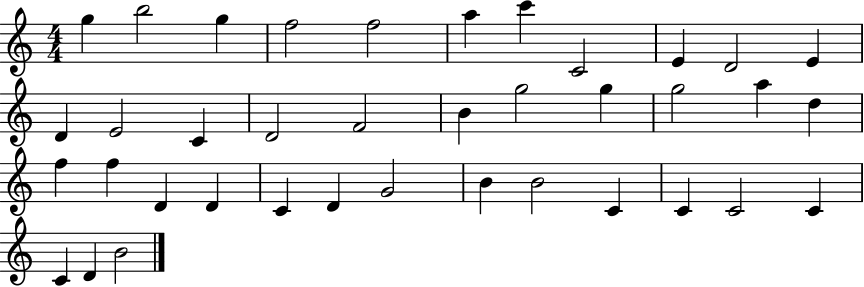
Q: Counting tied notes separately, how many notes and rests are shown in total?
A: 38